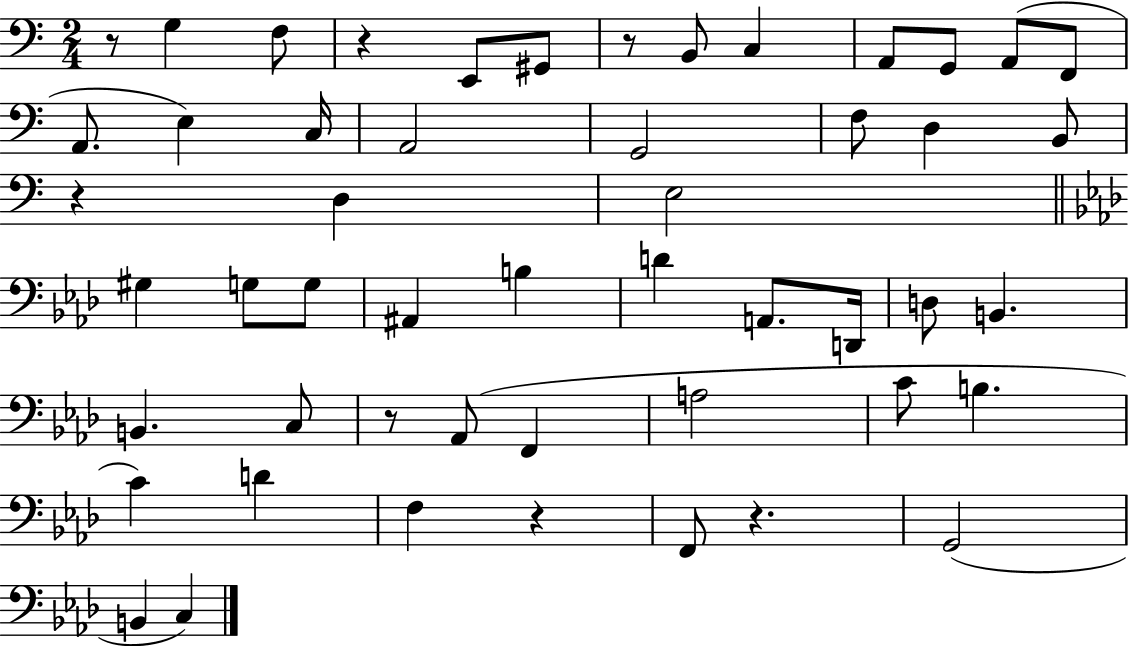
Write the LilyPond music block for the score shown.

{
  \clef bass
  \numericTimeSignature
  \time 2/4
  \key c \major
  r8 g4 f8 | r4 e,8 gis,8 | r8 b,8 c4 | a,8 g,8 a,8( f,8 | \break a,8. e4) c16 | a,2 | g,2 | f8 d4 b,8 | \break r4 d4 | e2 | \bar "||" \break \key f \minor gis4 g8 g8 | ais,4 b4 | d'4 a,8. d,16 | d8 b,4. | \break b,4. c8 | r8 aes,8( f,4 | a2 | c'8 b4. | \break c'4) d'4 | f4 r4 | f,8 r4. | g,2( | \break b,4 c4) | \bar "|."
}